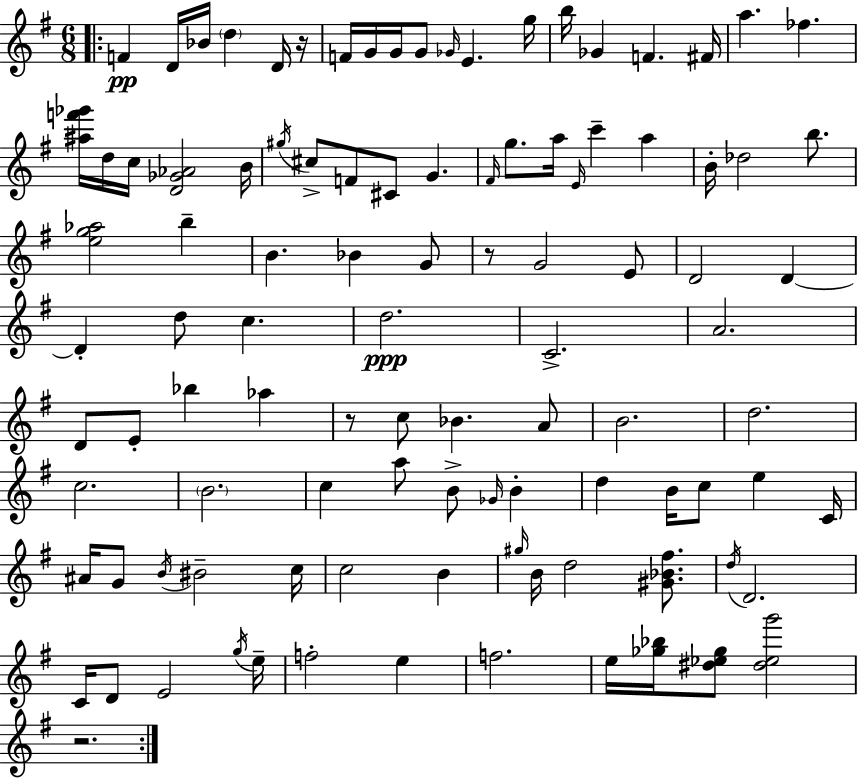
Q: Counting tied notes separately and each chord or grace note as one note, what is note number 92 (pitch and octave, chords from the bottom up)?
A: F5